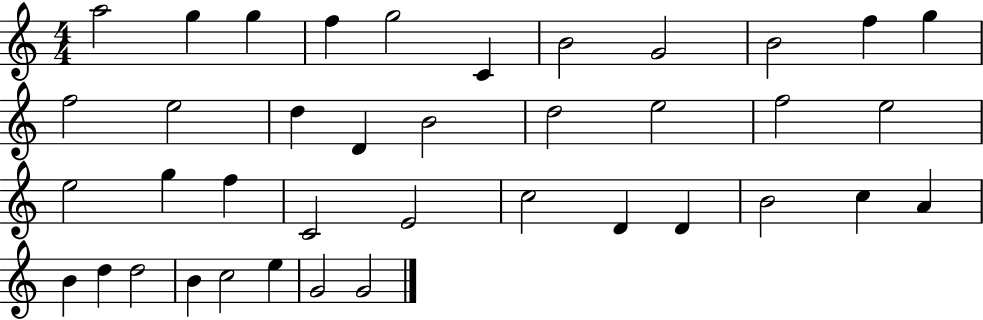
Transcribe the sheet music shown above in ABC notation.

X:1
T:
M:4/4
L:1/8
K:C
a4 g2 g2 | f2 g4 C2 | B4 G4 | B4 f2 g2 |
f4 e4 | d2 D2 B4 | d4 e4 | f4 e4 |
e4 g2 f2 | C4 E4 | c4 D2 D2 | B4 c2 A2 |
B2 d2 d4 | B2 c4 e2 | G4 G4 |]